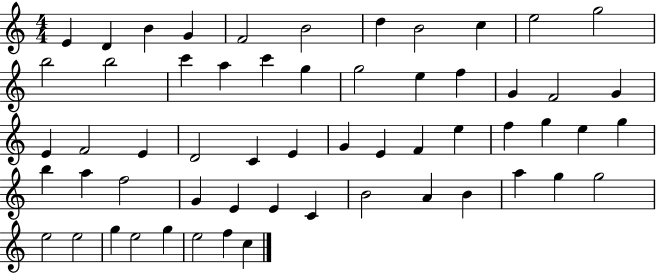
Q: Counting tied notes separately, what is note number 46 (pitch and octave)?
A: A4